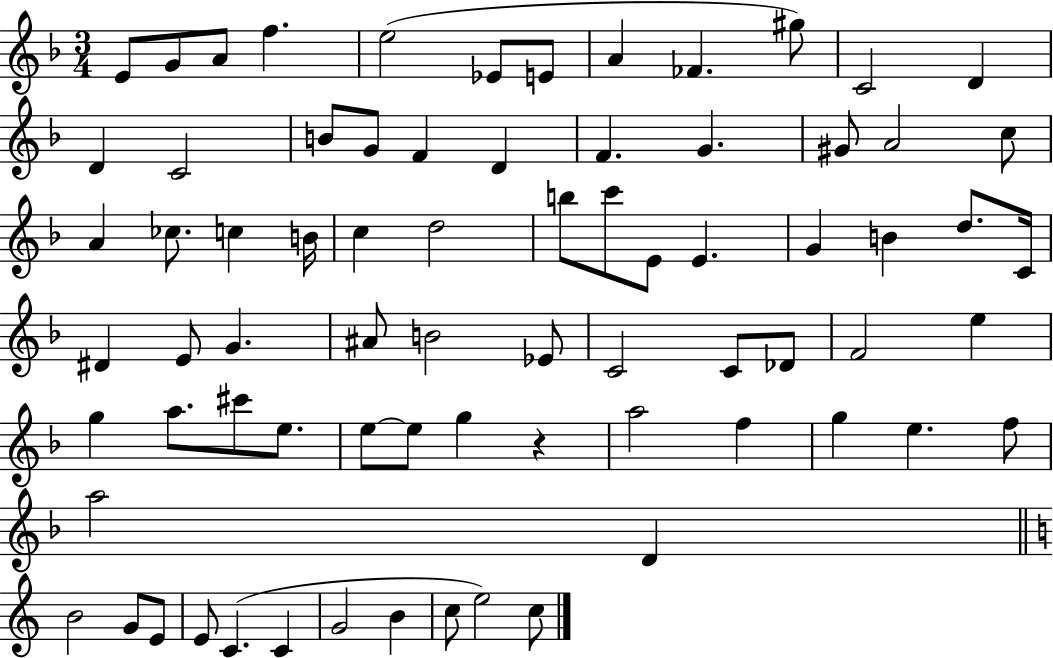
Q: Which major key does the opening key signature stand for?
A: F major